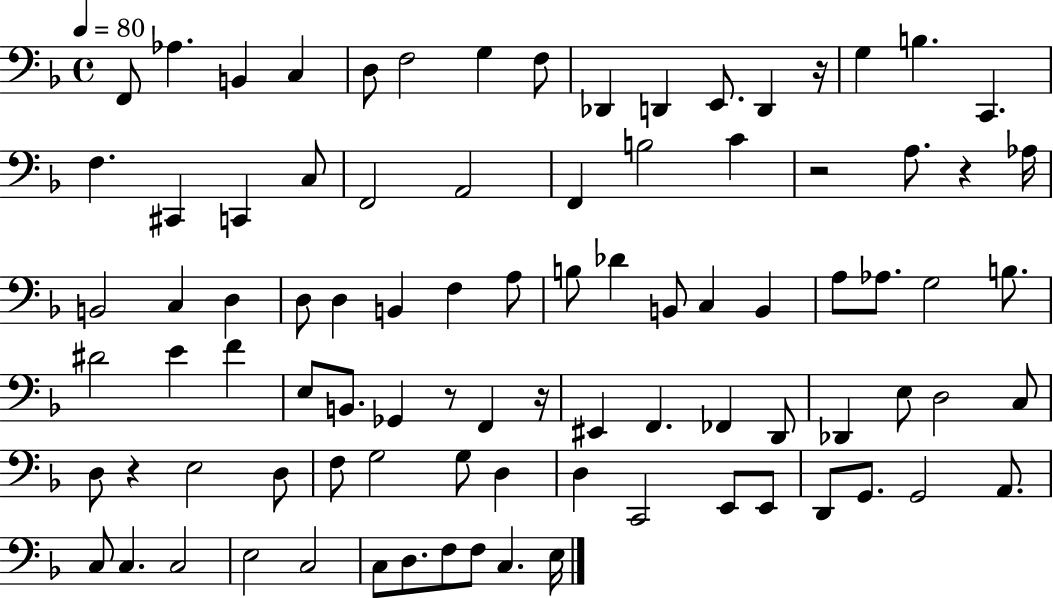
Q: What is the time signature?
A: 4/4